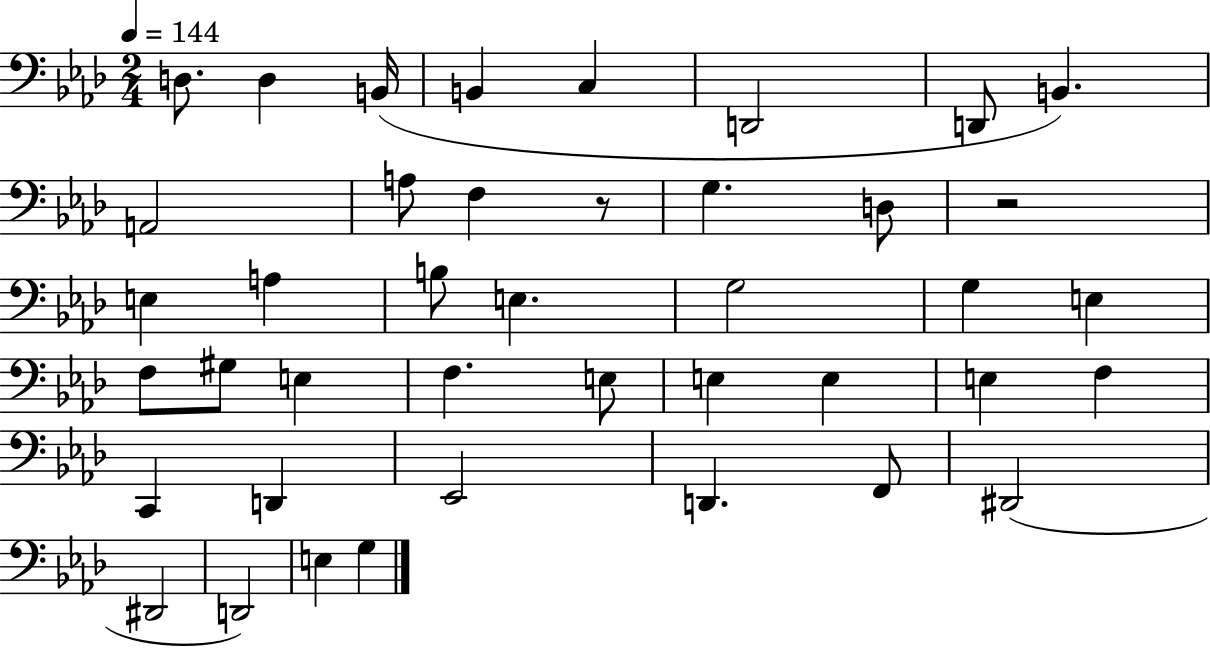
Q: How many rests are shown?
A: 2